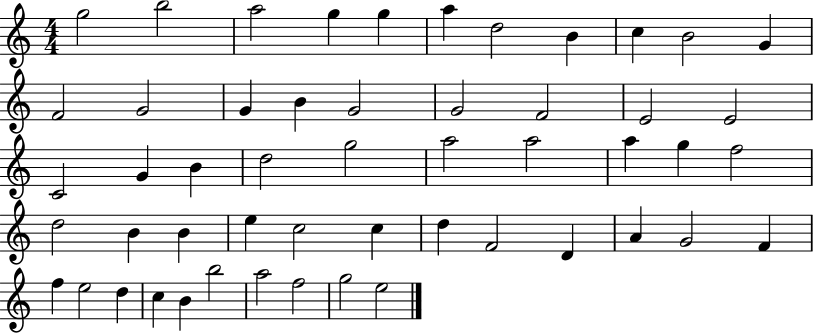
{
  \clef treble
  \numericTimeSignature
  \time 4/4
  \key c \major
  g''2 b''2 | a''2 g''4 g''4 | a''4 d''2 b'4 | c''4 b'2 g'4 | \break f'2 g'2 | g'4 b'4 g'2 | g'2 f'2 | e'2 e'2 | \break c'2 g'4 b'4 | d''2 g''2 | a''2 a''2 | a''4 g''4 f''2 | \break d''2 b'4 b'4 | e''4 c''2 c''4 | d''4 f'2 d'4 | a'4 g'2 f'4 | \break f''4 e''2 d''4 | c''4 b'4 b''2 | a''2 f''2 | g''2 e''2 | \break \bar "|."
}